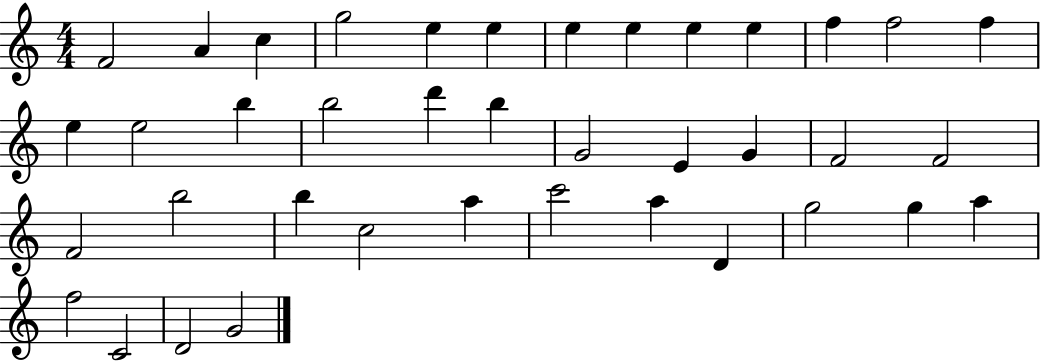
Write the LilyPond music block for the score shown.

{
  \clef treble
  \numericTimeSignature
  \time 4/4
  \key c \major
  f'2 a'4 c''4 | g''2 e''4 e''4 | e''4 e''4 e''4 e''4 | f''4 f''2 f''4 | \break e''4 e''2 b''4 | b''2 d'''4 b''4 | g'2 e'4 g'4 | f'2 f'2 | \break f'2 b''2 | b''4 c''2 a''4 | c'''2 a''4 d'4 | g''2 g''4 a''4 | \break f''2 c'2 | d'2 g'2 | \bar "|."
}